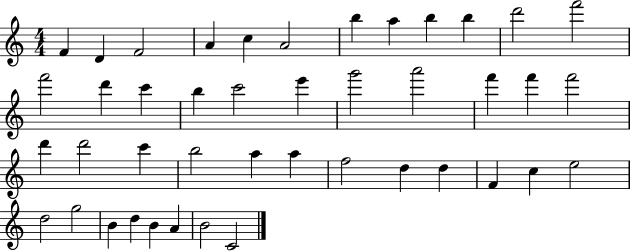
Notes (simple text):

F4/q D4/q F4/h A4/q C5/q A4/h B5/q A5/q B5/q B5/q D6/h F6/h F6/h D6/q C6/q B5/q C6/h E6/q G6/h A6/h F6/q F6/q F6/h D6/q D6/h C6/q B5/h A5/q A5/q F5/h D5/q D5/q F4/q C5/q E5/h D5/h G5/h B4/q D5/q B4/q A4/q B4/h C4/h